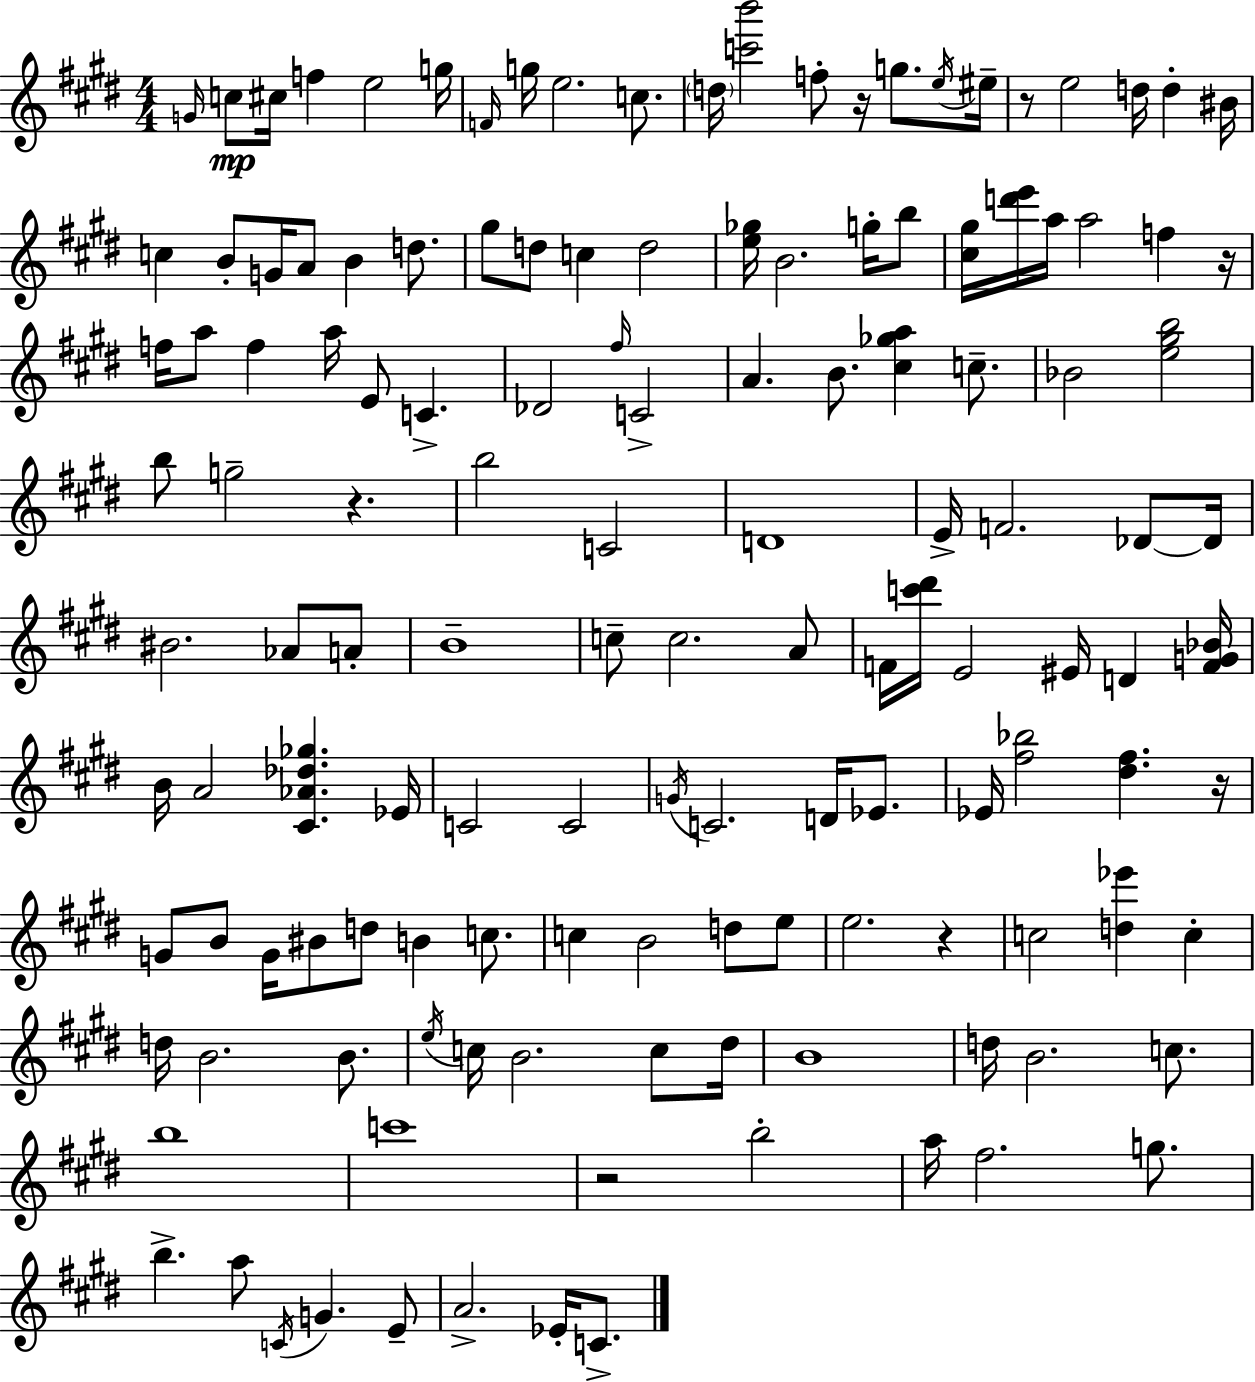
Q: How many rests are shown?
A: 7